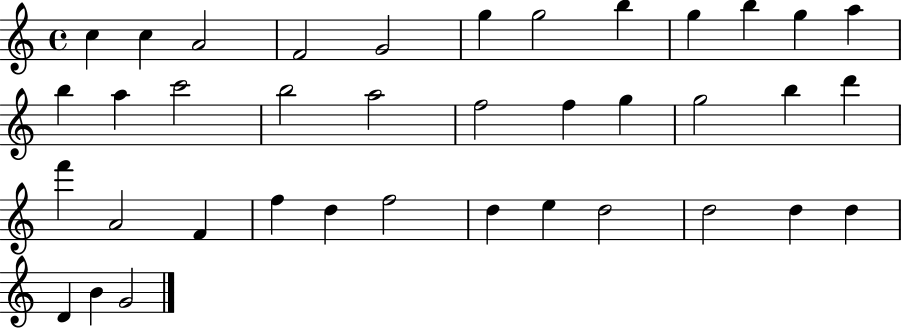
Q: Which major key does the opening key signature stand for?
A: C major